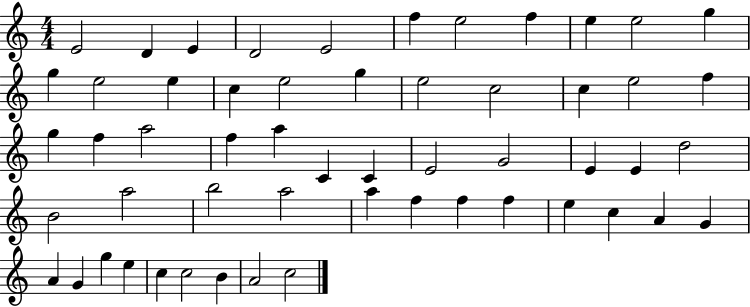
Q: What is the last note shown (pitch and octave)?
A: C5